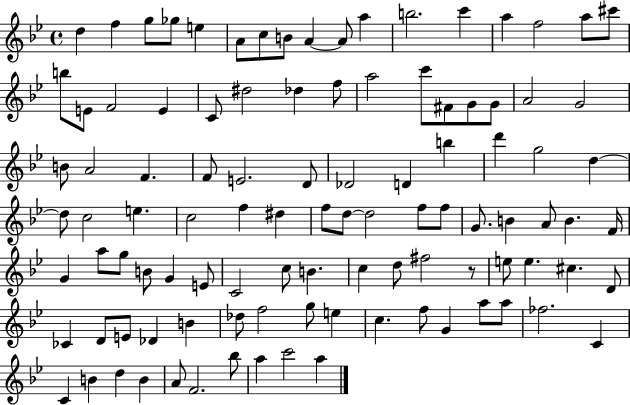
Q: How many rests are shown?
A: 1